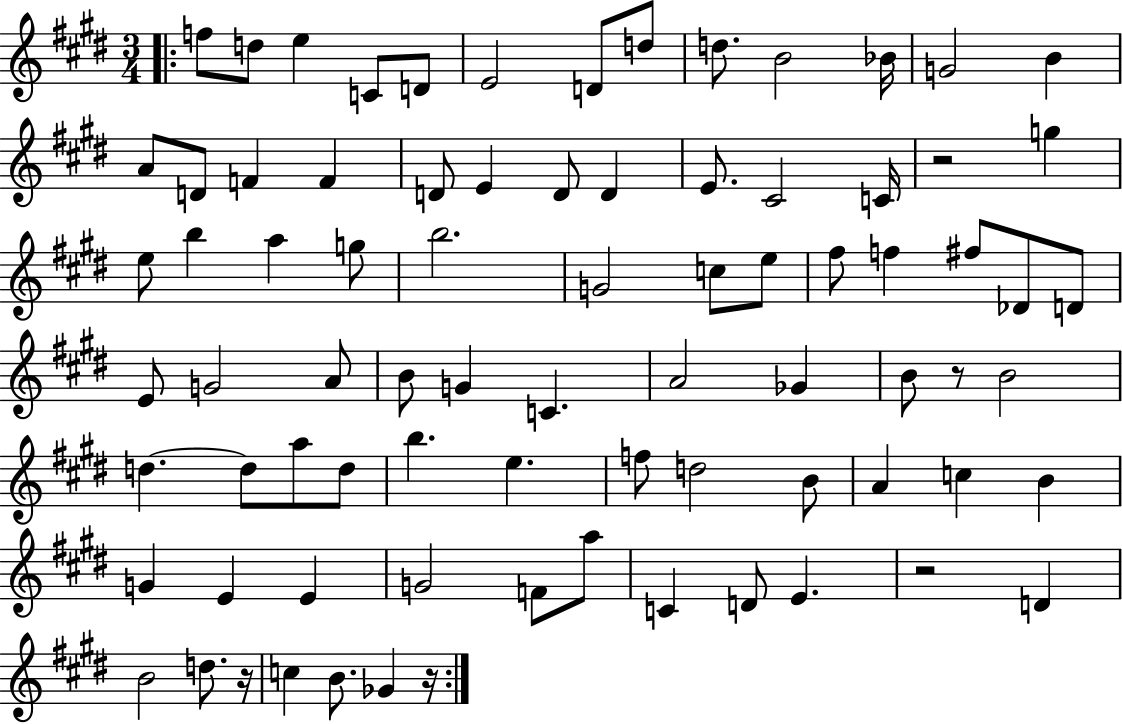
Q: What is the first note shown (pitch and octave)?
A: F5